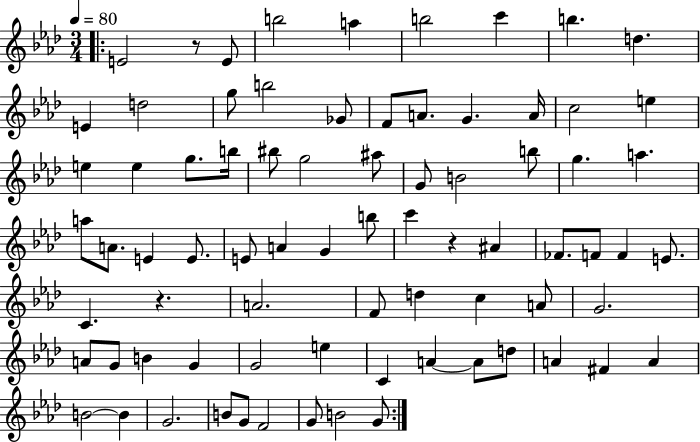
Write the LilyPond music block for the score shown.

{
  \clef treble
  \numericTimeSignature
  \time 3/4
  \key aes \major
  \tempo 4 = 80
  \repeat volta 2 { \bar ".|:" e'2 r8 e'8 | b''2 a''4 | b''2 c'''4 | b''4. d''4. | \break e'4 d''2 | g''8 b''2 ges'8 | f'8 a'8. g'4. a'16 | c''2 e''4 | \break e''4 e''4 g''8. b''16 | bis''8 g''2 ais''8 | g'8 b'2 b''8 | g''4. a''4. | \break a''8 a'8. e'4 e'8. | e'8 a'4 g'4 b''8 | c'''4 r4 ais'4 | fes'8. f'8 f'4 e'8. | \break c'4. r4. | a'2. | f'8 d''4 c''4 a'8 | g'2. | \break a'8 g'8 b'4 g'4 | g'2 e''4 | c'4 a'4~ a'8 d''8 | a'4 fis'4 a'4 | \break b'2~ b'4 | g'2. | b'8 g'8 f'2 | g'8 b'2 g'8 | \break }
}